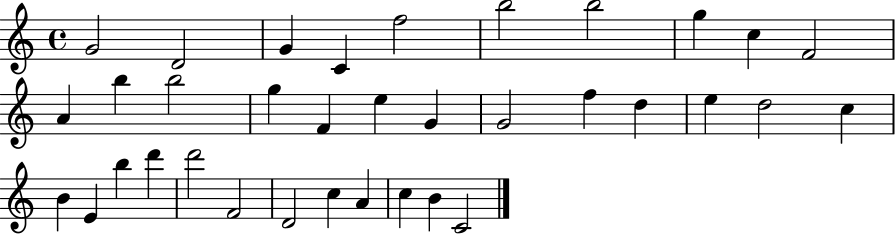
X:1
T:
M:C
L:1/8
K:C
G4 D4 | G2 C2 f4 | b4 b4 | g2 c2 F4 |
A2 b2 b4 | g2 F2 e2 G2 | G4 f2 d2 | e2 d4 c2 |
B2 E2 b2 d'2 | d'4 F4 | D4 c2 A2 | c2 B2 C4 |]